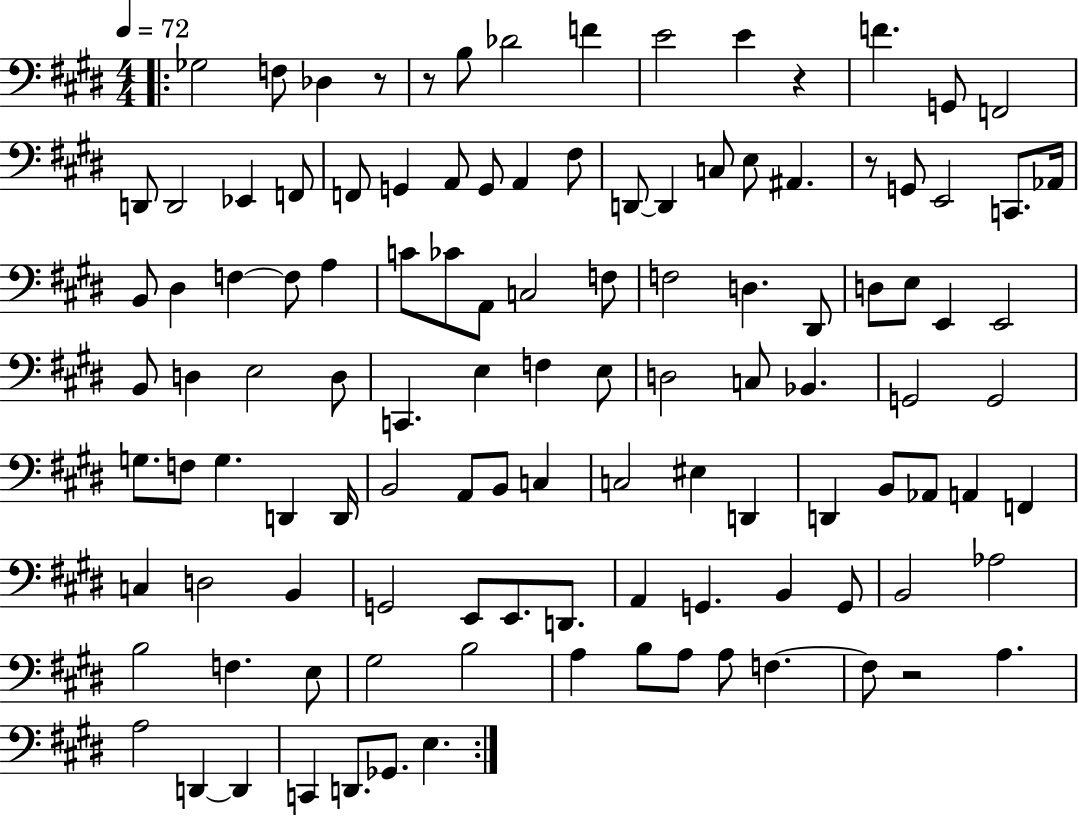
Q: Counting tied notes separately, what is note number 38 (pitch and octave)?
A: A2